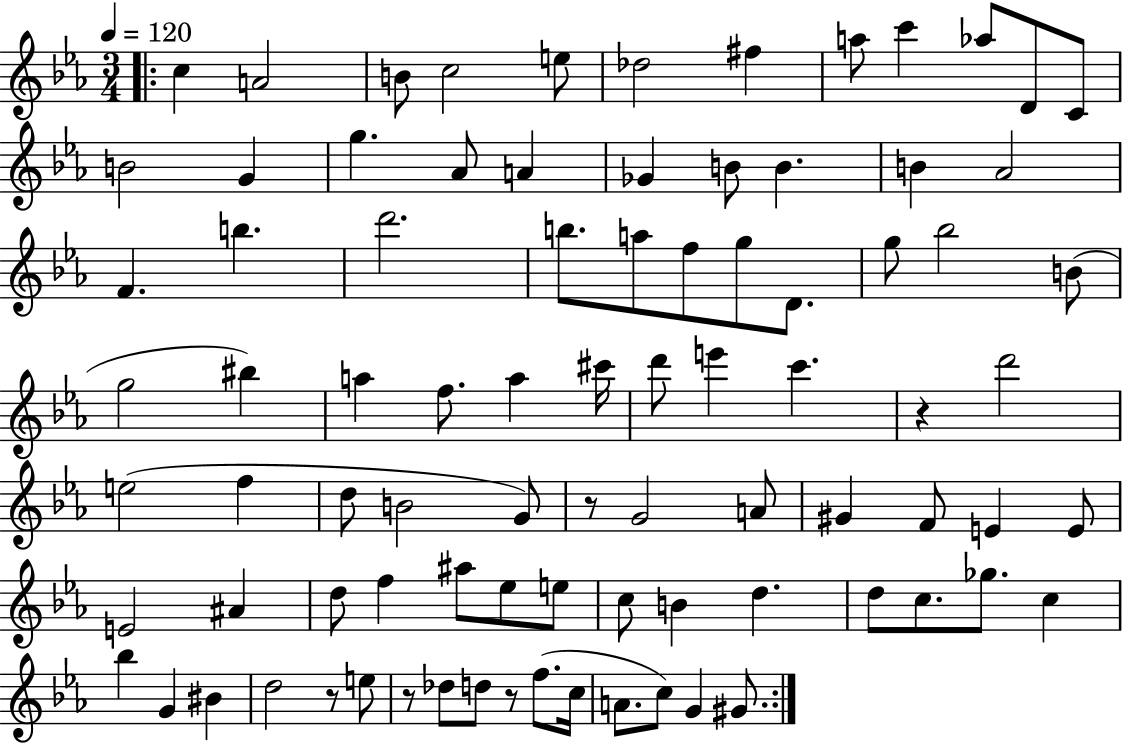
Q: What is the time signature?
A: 3/4